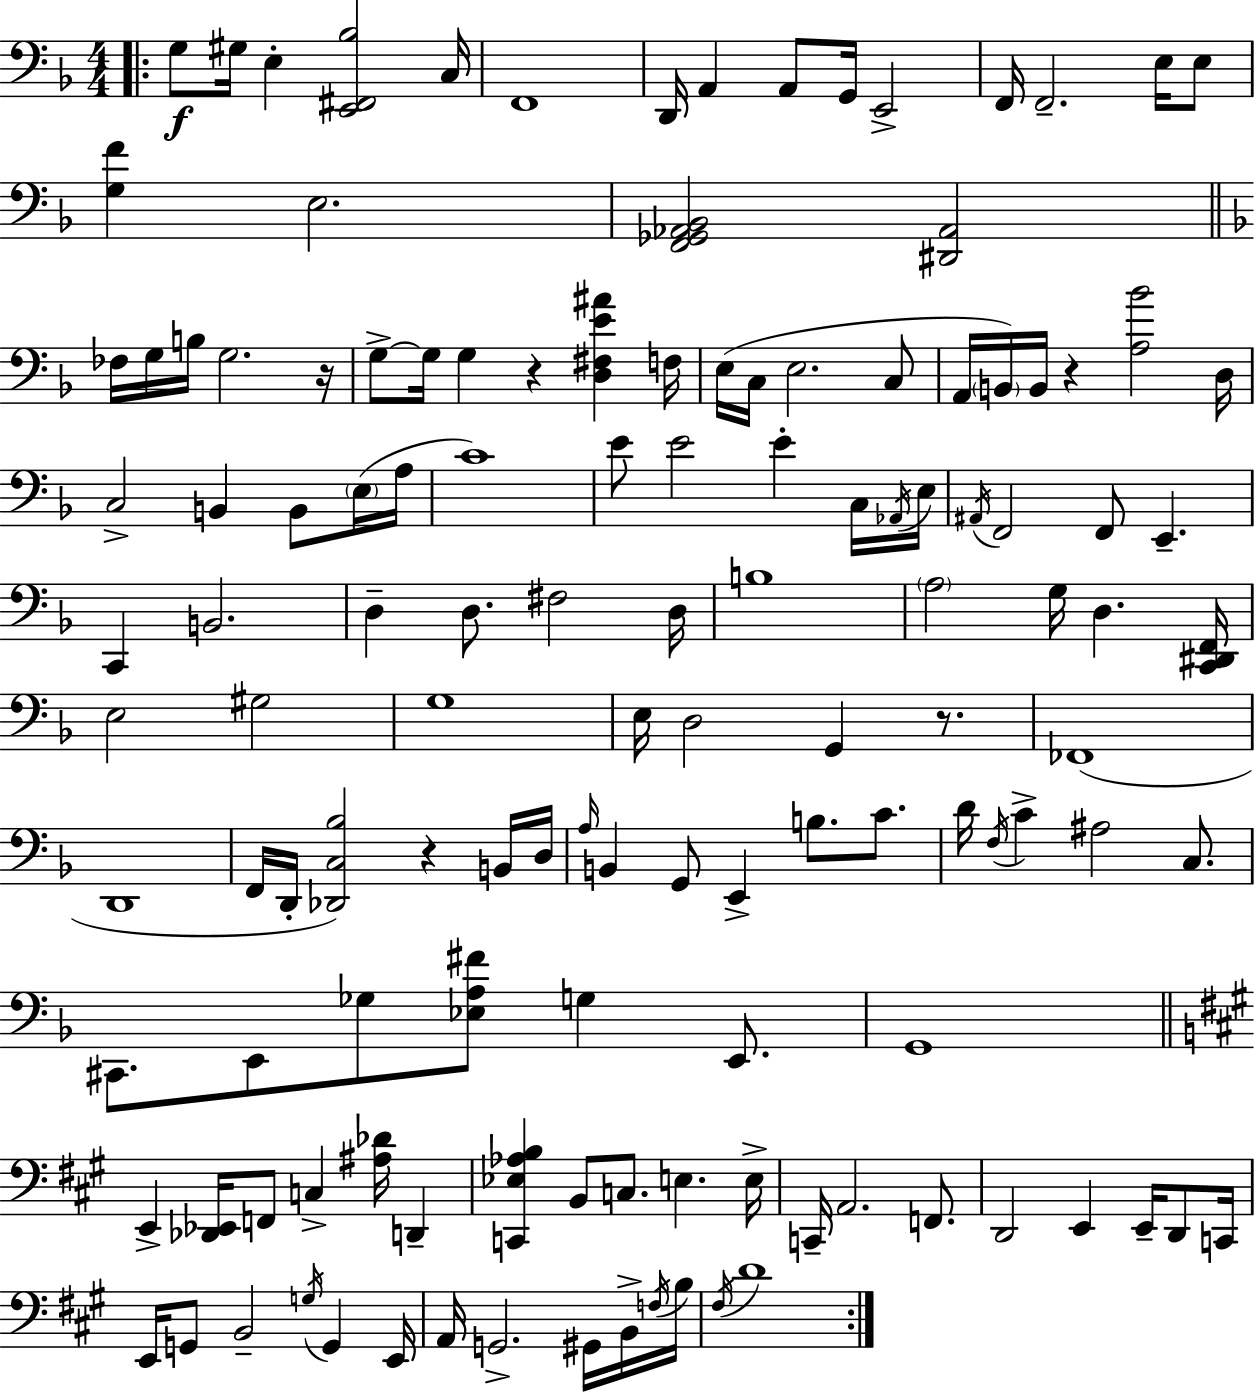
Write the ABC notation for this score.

X:1
T:
M:4/4
L:1/8
K:F clef=bass
|: !f!G, ^G,/2 .E,2 [E,,^F,,B,]4 C,/2 | F,,8 | D,,/2 A,,2 A,, G,,/2 !accent!E,,4 | F,,/2 !tenuto!F,,6 E,/2 E, |
[G,F]2 E,6 | [F,,_G,,_A,,B,,]4 [^D,,_A,,]4 ||
K:Dm clef=bass
_F,/2 G,/2 =B,/2 G,6 z/2 | !accent!G,- G,/2 G,2 z2 [D,^F,E^A]2 =F,/2 | (E,/2 C,/2 E,6 C, | A,,/2 =B,,/2) =B,,/2 z2 [A,_B]4 D,/2 |
!accent!C,4 =B,,2 =B,, (E,/2 A,/2 | C8) | E E4 .E2 C,/2 {/_A,,/2} E,/2 | {/^A,,/2} F,,4 F,, !tenuto!E,,3 |
C,,2 =B,,6 | !tenuto!D,2 D,3/2 ^F,4 D,/2 | =B,8 | A,4 G,/2 D,3 [C,,^D,,F,,]/2 |
E,4 ^G,4 | G,8 | E,/2 D,4 G,,2 z3/2 | (_F,,8 |
D,,8 | F,,/2 .D,,/2 [_D,,C,B,]4) z2 =B,,/2 =D,/2 | {A,/2} =B,,2 G,, !accent!E,,2 =B,3/2 C3/2 | D/2 {/F,/2} !accent!C2 ^A,4 C,3/2 |
^C,,3/2 E,, _G, [_E,A,^F] =G,2 =E,,3/2 | G,,8 ||
K:A clef=bass
!accent!E,,2 [_D,,_E,,]/2 =F,, !accent!=C,2 [^A,_D]/2 !tenuto!=D,,2 | [=C,,_E,_A,B,]2 B,, =C,3/2 =E,3 !accent!=E,/2 | !tenuto!=C,,/2 A,,6 =F,,3/2 | D,,4 E,,2 !tenuto!E,,/2 D,, =C,,/2 |
E,,/2 =G,, !tenuto!B,,4 {/=G,/2} =G,,2 E,,/2 | A,,/2 !accent!=G,,6 ^G,,/2 !accent!B,,/2 {/=F,/2} B,/2 | {/F,/2} D8 :|